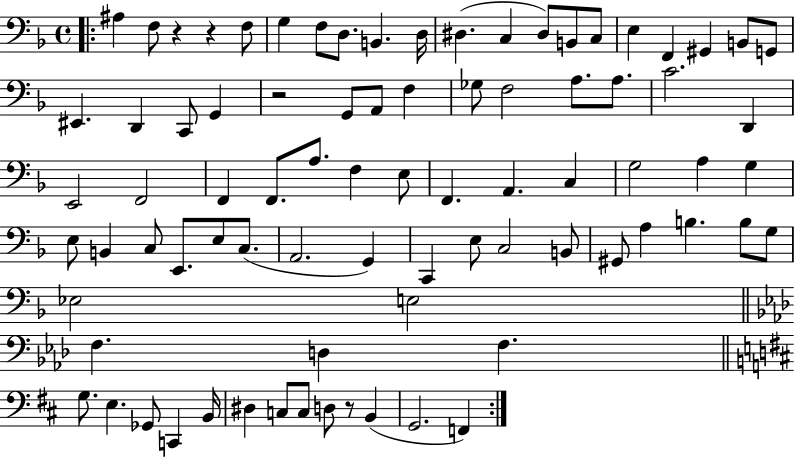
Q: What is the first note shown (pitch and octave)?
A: A#3